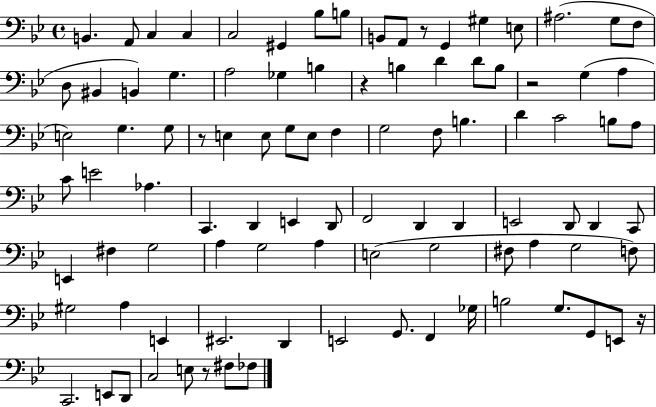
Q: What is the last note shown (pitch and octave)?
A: Fb3